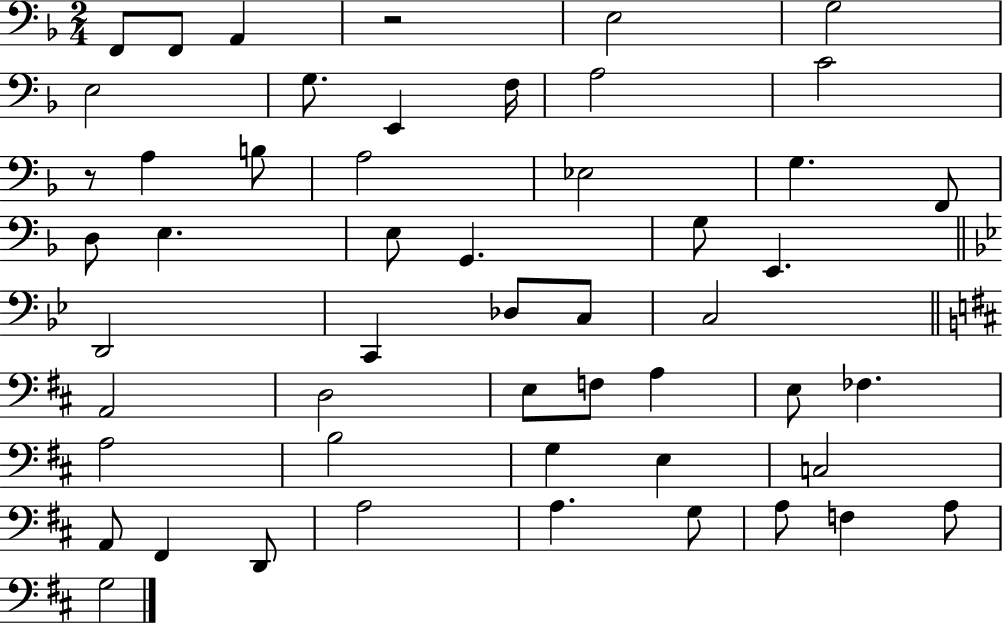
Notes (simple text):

F2/e F2/e A2/q R/h E3/h G3/h E3/h G3/e. E2/q F3/s A3/h C4/h R/e A3/q B3/e A3/h Eb3/h G3/q. F2/e D3/e E3/q. E3/e G2/q. G3/e E2/q. D2/h C2/q Db3/e C3/e C3/h A2/h D3/h E3/e F3/e A3/q E3/e Fb3/q. A3/h B3/h G3/q E3/q C3/h A2/e F#2/q D2/e A3/h A3/q. G3/e A3/e F3/q A3/e G3/h